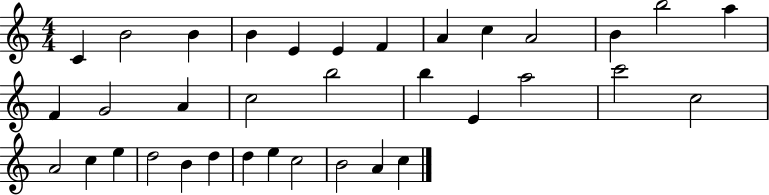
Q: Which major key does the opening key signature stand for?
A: C major